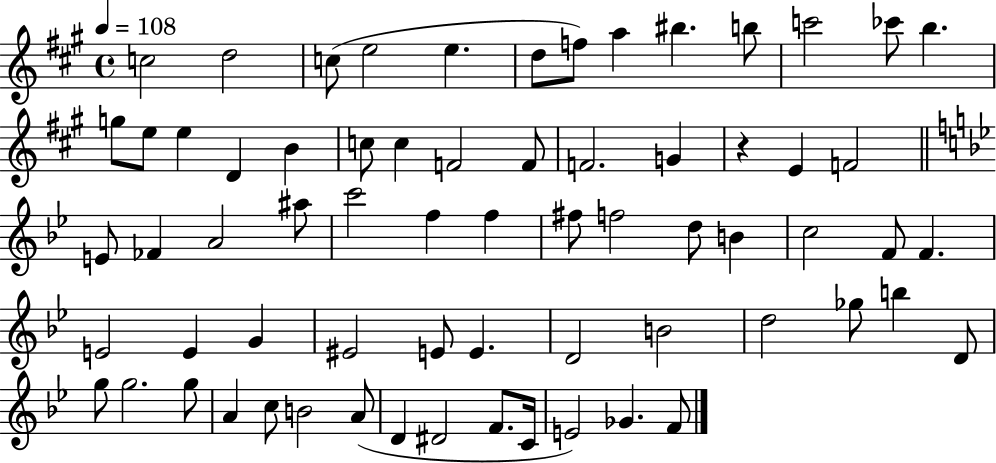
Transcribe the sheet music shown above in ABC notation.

X:1
T:
M:C
L:1/8
Q:1/4=108
K:A
=c4 d4 | (=c e4 e3 | d =f) a2 ^b3 =b | =c'4 _c' b3 |
=g e e2 D2 B2 | =c =c2 =F4 =F | =F6 =G2 | z2 E2 =F4 ||
K:Bb
=E _F2 A4 ^a | c'4 f2 f2 | ^f =f4 d =B2 | c4 F F3 |
=E4 =E2 G2 | ^E4 =E =E3 | D4 =B4 | d4 _g =b2 D |
g g6 g | A2 c =B4 (A | D2 ^D4 F3/2 C/2 | =E4) _G3 F |]